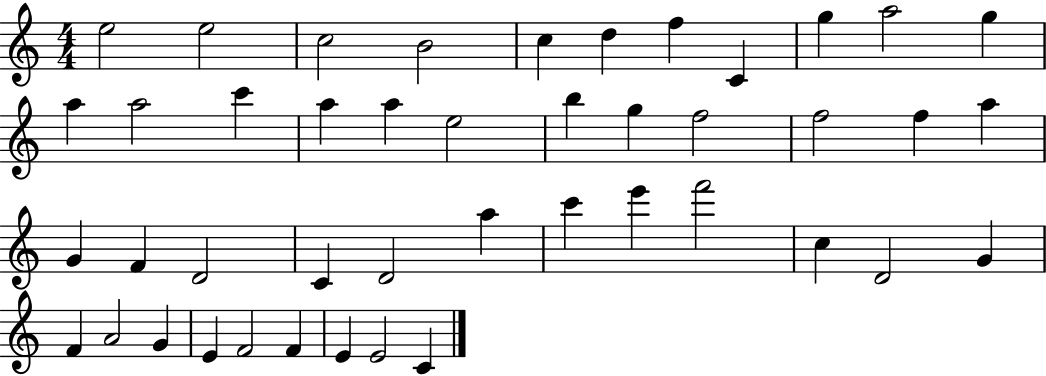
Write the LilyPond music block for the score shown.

{
  \clef treble
  \numericTimeSignature
  \time 4/4
  \key c \major
  e''2 e''2 | c''2 b'2 | c''4 d''4 f''4 c'4 | g''4 a''2 g''4 | \break a''4 a''2 c'''4 | a''4 a''4 e''2 | b''4 g''4 f''2 | f''2 f''4 a''4 | \break g'4 f'4 d'2 | c'4 d'2 a''4 | c'''4 e'''4 f'''2 | c''4 d'2 g'4 | \break f'4 a'2 g'4 | e'4 f'2 f'4 | e'4 e'2 c'4 | \bar "|."
}